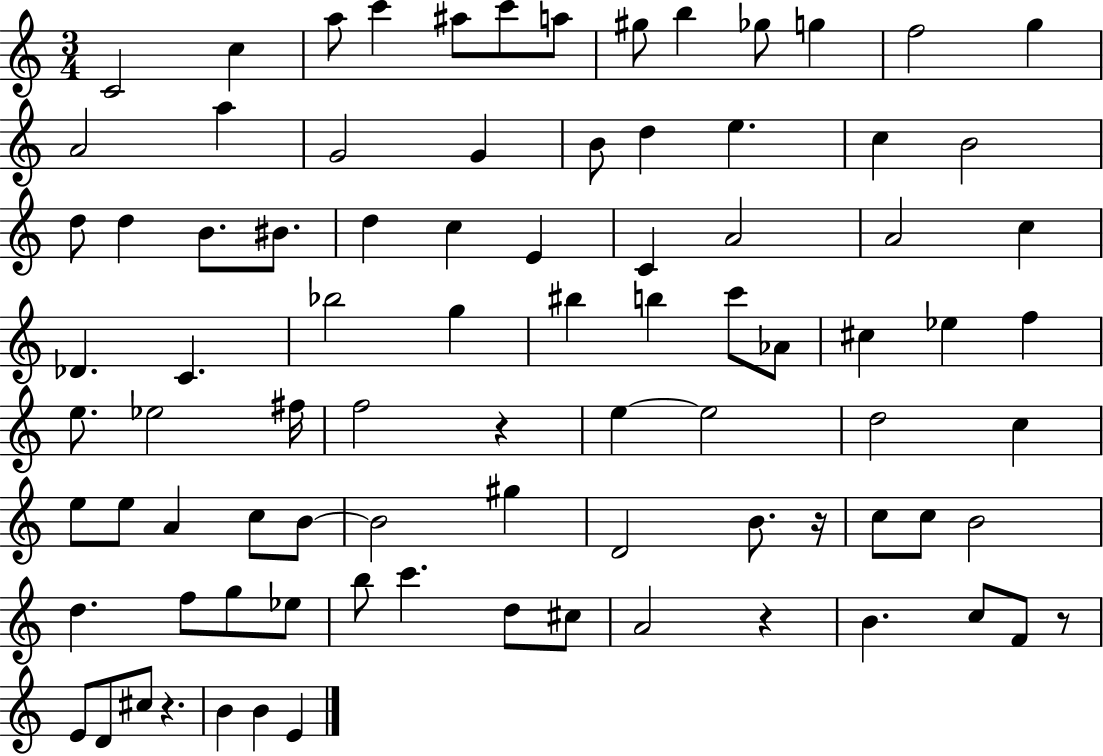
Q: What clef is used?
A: treble